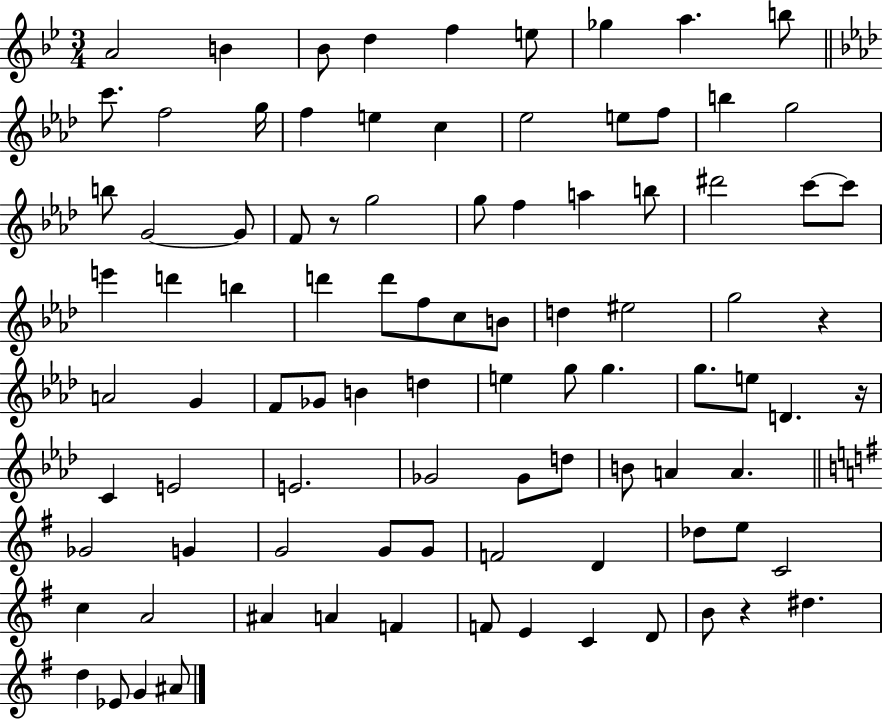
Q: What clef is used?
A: treble